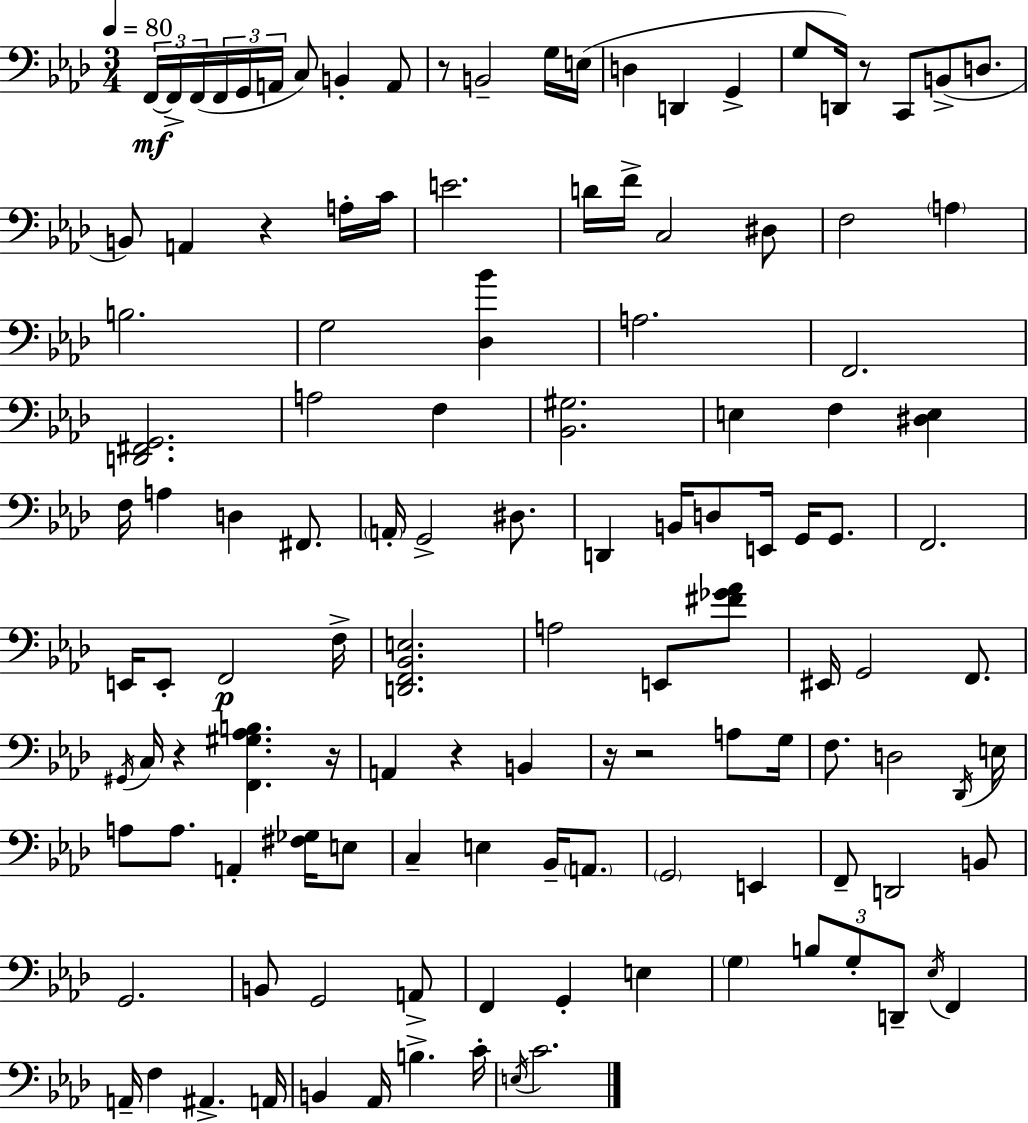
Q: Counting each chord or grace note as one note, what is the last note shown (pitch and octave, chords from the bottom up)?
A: C4